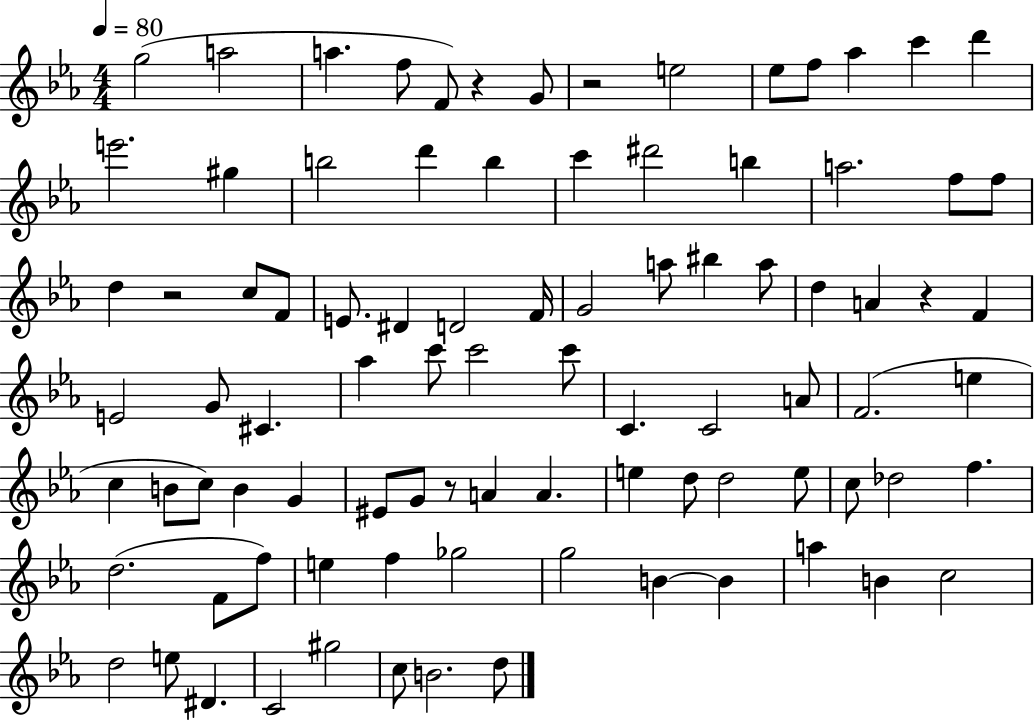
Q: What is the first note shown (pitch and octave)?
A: G5